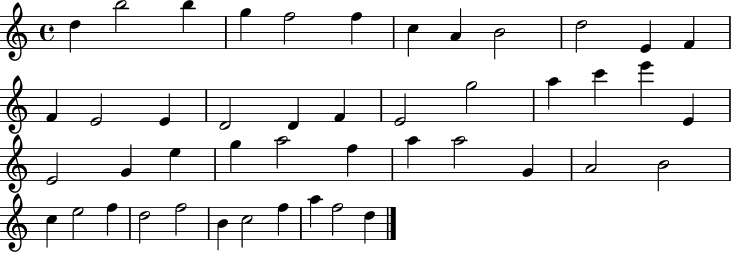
X:1
T:
M:C
L:1/8
K:C
d2 b4 b2 | g2 f4 f2 | c2 A2 B4 | d4 E2 F2 |
F2 E4 E2 | D4 D2 F2 | E4 g4 | a2 c'2 e'2 E2 |
E4 G2 e2 | g2 a4 f2 | a2 a4 G2 | A4 B4 |
c2 e4 f2 | d4 f4 | B2 c4 f2 | a2 f4 d2 |]